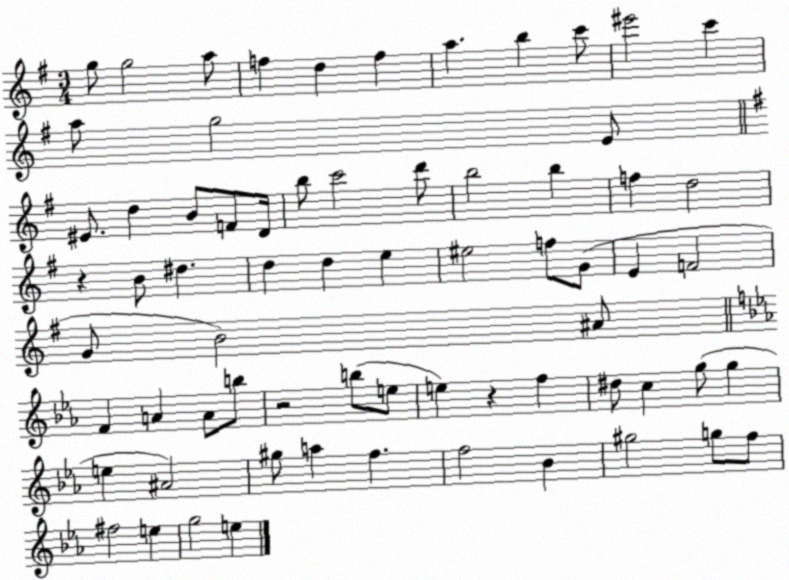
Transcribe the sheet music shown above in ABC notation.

X:1
T:
M:3/4
L:1/8
K:G
g g4 a | =f2 d2 =f2 | a3 b2 c' | ^e'4 c'2 |
a g4 E ||
K:G
^E3/2 d2 B =F D/2 | b c'4 d' | b4 b2 | =f2 d4 |
z2 B ^d3 | d2 d2 e2 | ^e4 =f (G | E2 =F4 |
G B4) ^A ||
K:Cm
F2 =A2 =A =b | z4 (=b =e | =e2) z2 f2 | ^d c2 (g g2 |
=e2 ^A4) | ^g =a2 f3 | f4 B2 | ^g4 =g f |
^f4 =e2 | g4 =e2 |]